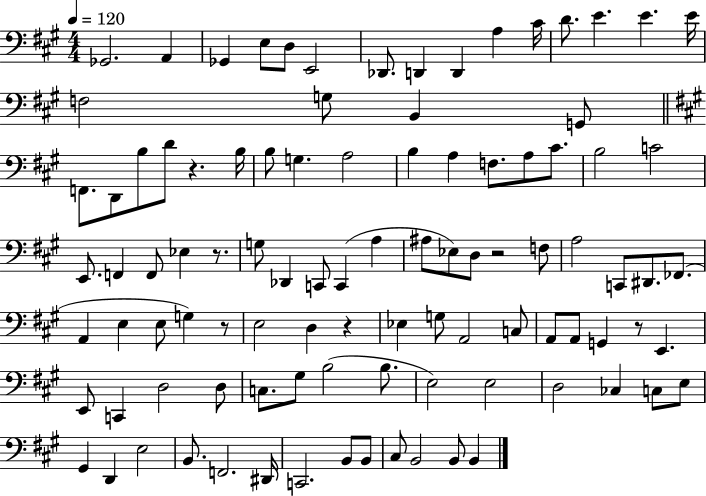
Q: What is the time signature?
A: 4/4